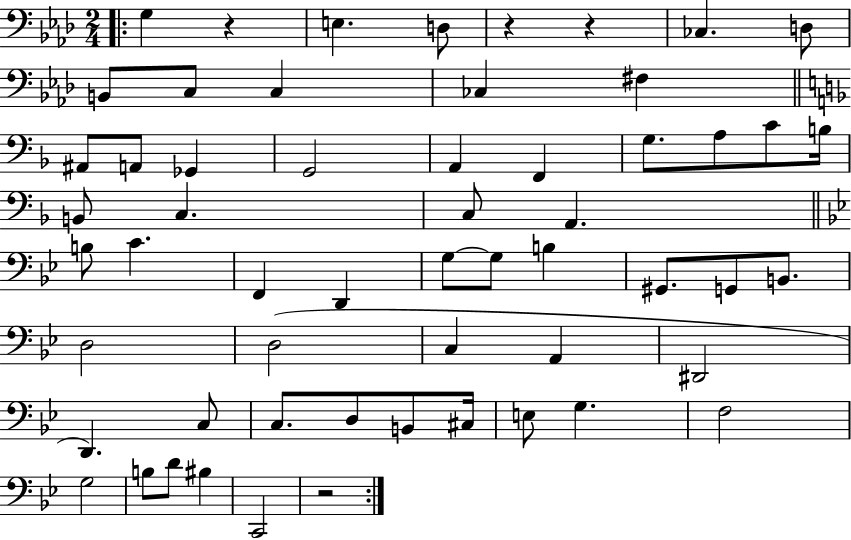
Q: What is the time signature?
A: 2/4